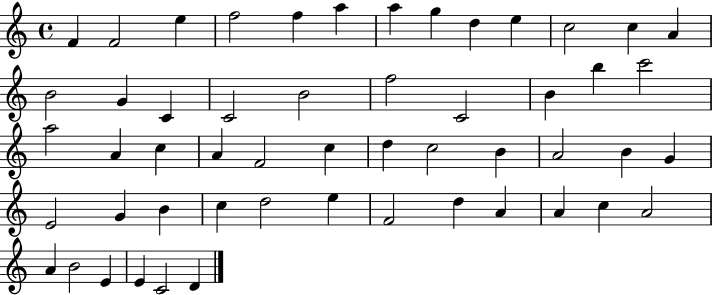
X:1
T:
M:C
L:1/8
K:C
F2 F4 e2 | f4 f2 a2 | a2 g2 d2 e2 | c4 c2 A2 |
B4 G2 C2 | C4 B4 | f4 C4 | B2 b2 c'4 |
a4 A2 c2 | A2 F4 c2 | d2 c4 B2 | A4 B2 G2 |
E4 G2 B2 | c2 d4 e2 | F4 d2 A2 | A2 c2 A4 |
A2 B4 E2 | E2 C4 D2 |]